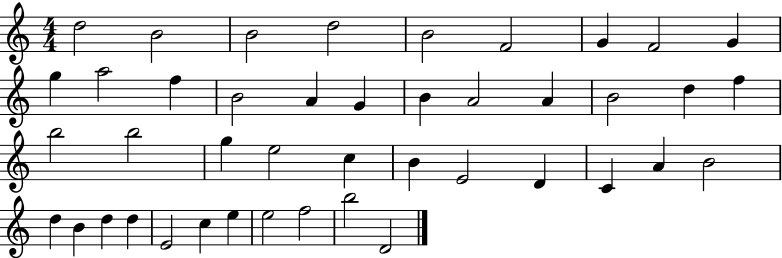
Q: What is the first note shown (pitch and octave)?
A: D5